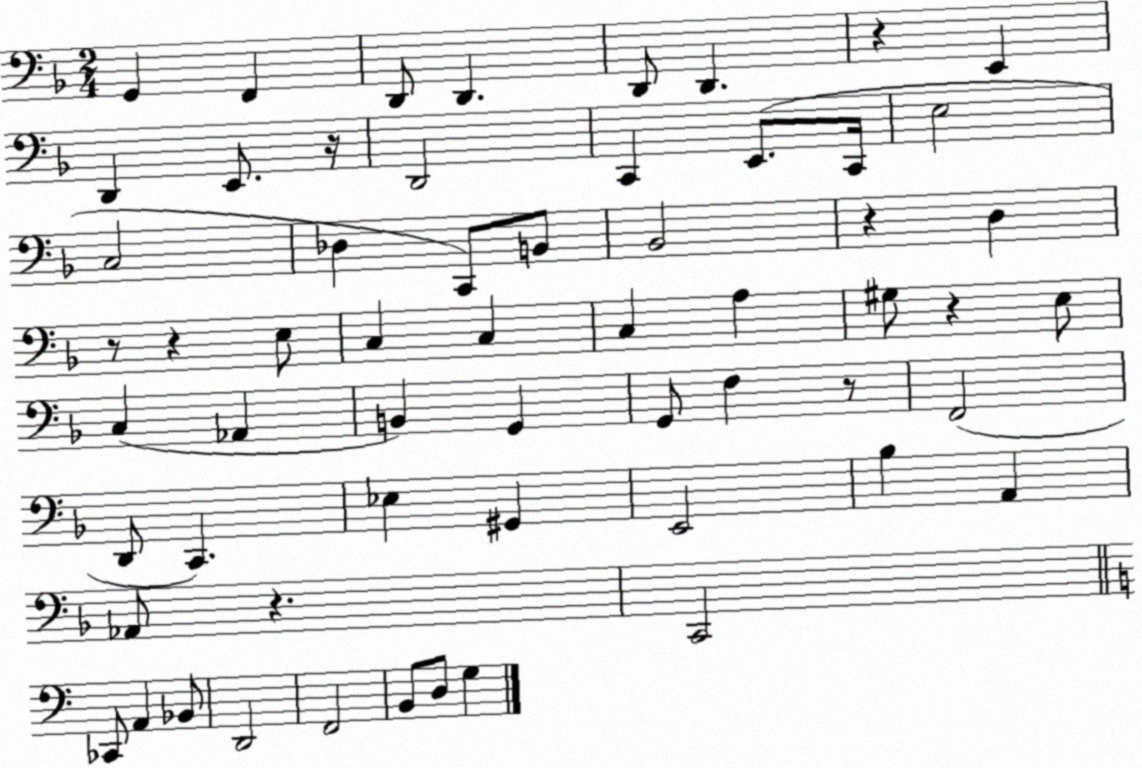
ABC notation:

X:1
T:
M:2/4
L:1/8
K:F clef=bass
G,,2 F,,2 | D,, D,,3 | D,, D,,3 | z2 E,,2 |
D,,2 E,,3/2 z/2 | D,,4 | C,,2 (E,,3/2 C,,/2 | E,4 |
C,4 | _D,2 C,,) =B,, | B,,4 | z2 D,2 |
z z2 E, | C,2 C,2 | C,2 A,2 | ^G, z2 E, |
(C,2 _A,,2 | =B,,2) G,,2 | G,, F,2 z | (F,,4 |
D,, C,,3) | _E,2 ^G,,2 | E,,4 | B,2 A,,2 |
_A,, z3 | C,,4 ||
K:C clef=bass
_C,, A,,2 _B,, | D,,4 | F,,4 | B,, D, G,2 |]